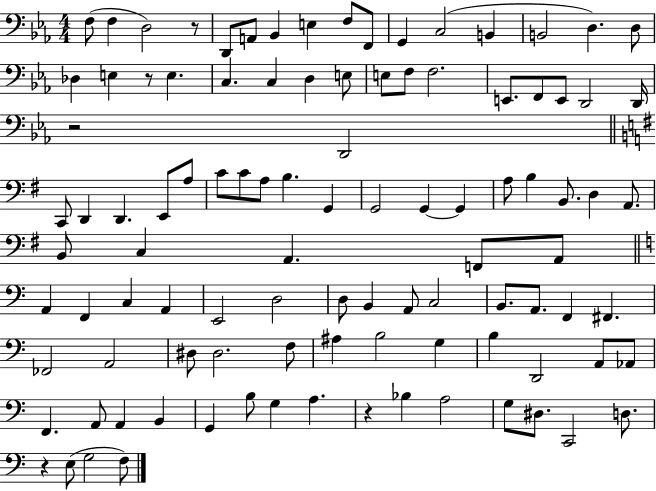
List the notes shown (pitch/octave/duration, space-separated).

F3/e F3/q D3/h R/e D2/e A2/e Bb2/q E3/q F3/e F2/e G2/q C3/h B2/q B2/h D3/q. D3/e Db3/q E3/q R/e E3/q. C3/q. C3/q D3/q E3/e E3/e F3/e F3/h. E2/e. F2/e E2/e D2/h D2/s R/h D2/h C2/e D2/q D2/q. E2/e A3/e C4/e C4/e A3/e B3/q. G2/q G2/h G2/q G2/q A3/e B3/q B2/e. D3/q A2/e. B2/e C3/q A2/q. F2/e A2/e A2/q F2/q C3/q A2/q E2/h D3/h D3/e B2/q A2/e C3/h B2/e. A2/e. F2/q F#2/q. Fb2/h A2/h D#3/e D#3/h. F3/e A#3/q B3/h G3/q B3/q D2/h A2/e Ab2/e F2/q. A2/e A2/q B2/q G2/q B3/e G3/q A3/q. R/q Bb3/q A3/h G3/e D#3/e. C2/h D3/e. R/q E3/e G3/h F3/e